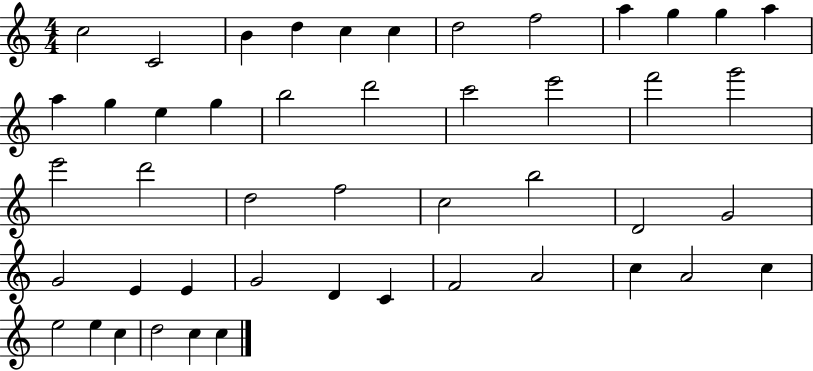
C5/h C4/h B4/q D5/q C5/q C5/q D5/h F5/h A5/q G5/q G5/q A5/q A5/q G5/q E5/q G5/q B5/h D6/h C6/h E6/h F6/h G6/h E6/h D6/h D5/h F5/h C5/h B5/h D4/h G4/h G4/h E4/q E4/q G4/h D4/q C4/q F4/h A4/h C5/q A4/h C5/q E5/h E5/q C5/q D5/h C5/q C5/q